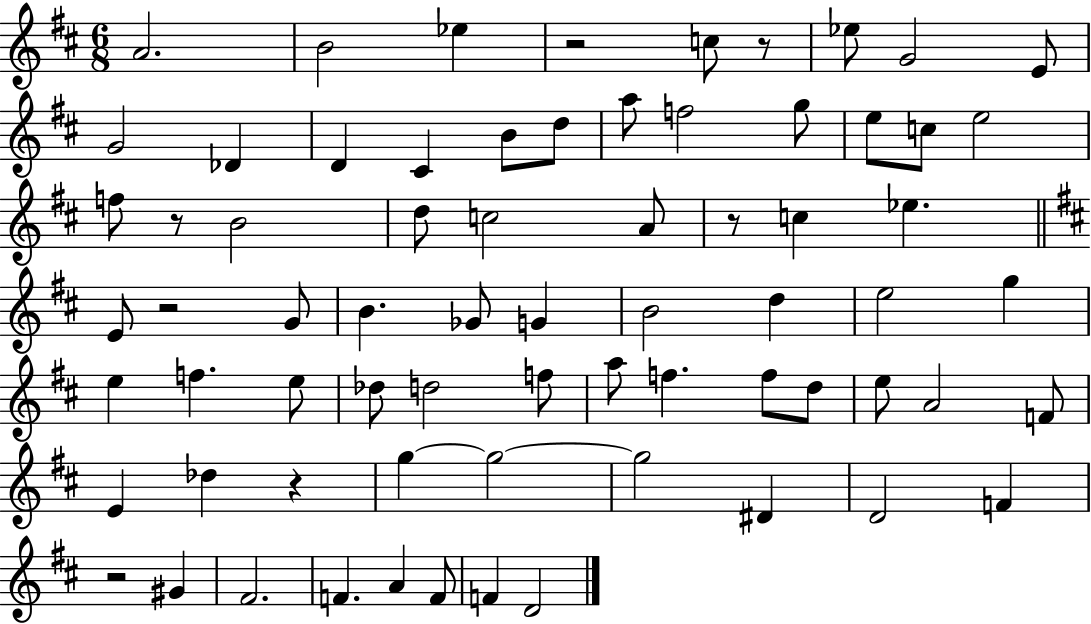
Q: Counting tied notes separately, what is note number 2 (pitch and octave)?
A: B4